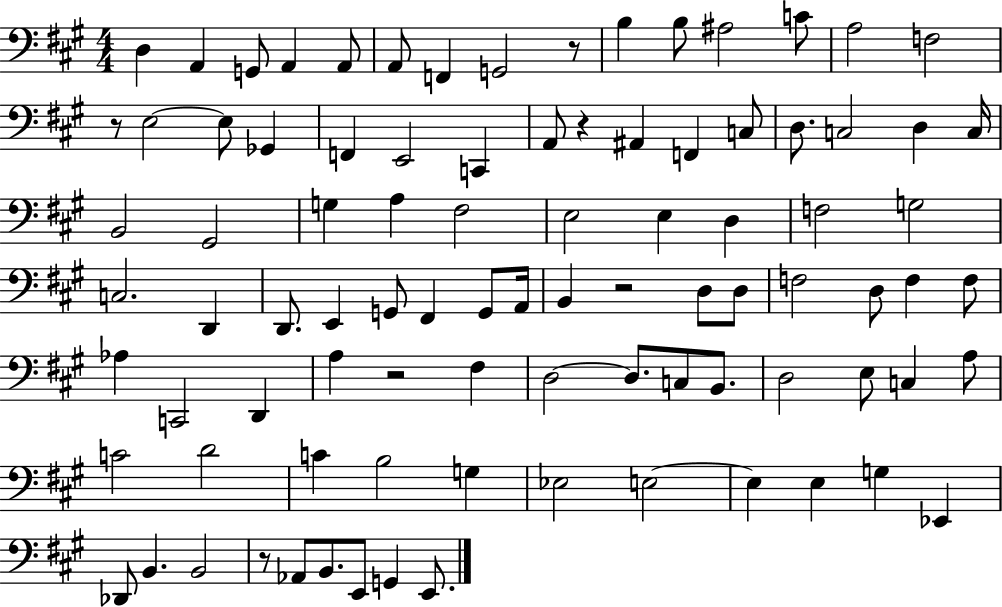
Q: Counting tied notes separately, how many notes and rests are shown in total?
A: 91